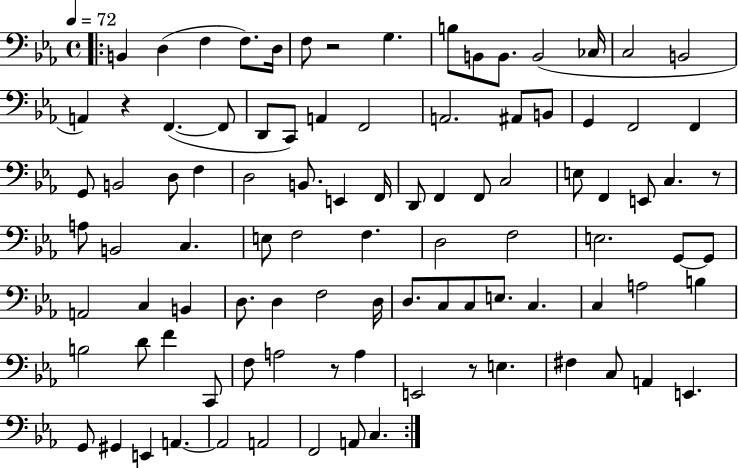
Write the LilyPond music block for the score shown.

{
  \clef bass
  \time 4/4
  \defaultTimeSignature
  \key ees \major
  \tempo 4 = 72
  \repeat volta 2 { \bar ".|:" b,4 d4( f4 f8.) d16 | f8 r2 g4. | b8 b,8 b,8. b,2( ces16 | c2 b,2 | \break a,4) r4 f,4.~( f,8 | d,8 c,8) a,4 f,2 | a,2. ais,8 b,8 | g,4 f,2 f,4 | \break g,8 b,2 d8 f4 | d2 b,8. e,4 f,16 | d,8 f,4 f,8 c2 | e8 f,4 e,8 c4. r8 | \break a8 b,2 c4. | e8 f2 f4. | d2 f2 | e2. g,8~ g,8 | \break a,2 c4 b,4 | d8. d4 f2 d16 | d8. c8 c8 e8. c4. | c4 a2 b4 | \break b2 d'8 f'4 c,8 | f8 a2 r8 a4 | e,2 r8 e4. | fis4 c8 a,4 e,4. | \break g,8 gis,4 e,4 a,4.~ | a,2 a,2 | f,2 a,8 c4. | }
}